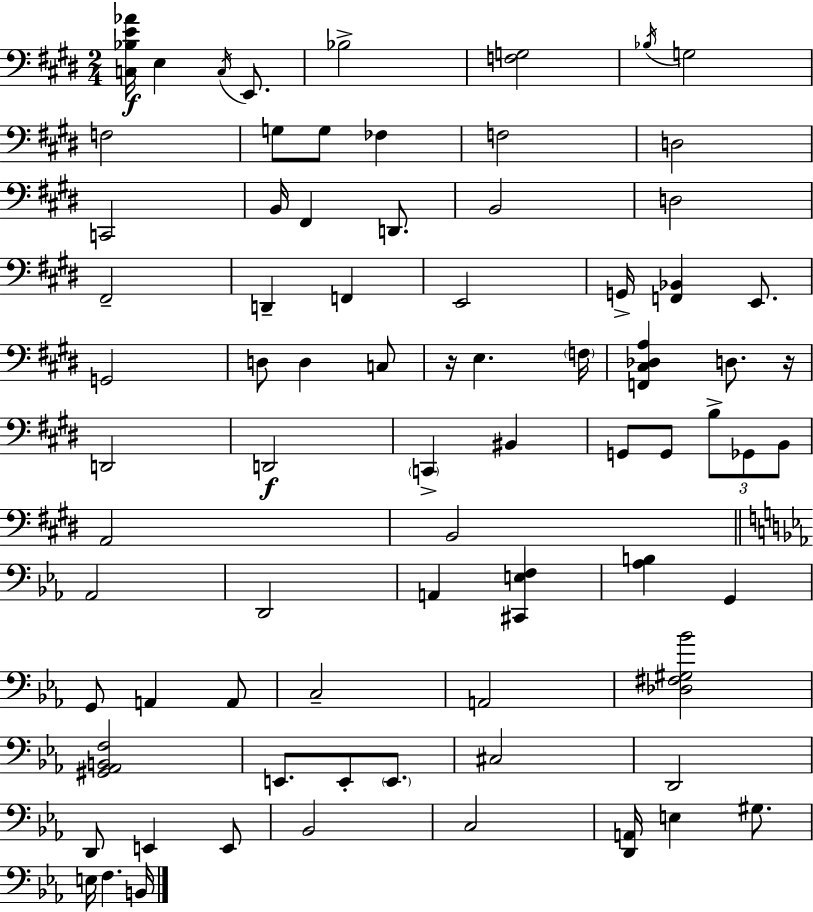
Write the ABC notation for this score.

X:1
T:
M:2/4
L:1/8
K:E clef=bass
!f![=C,_B,E_A]/2 E,2 {/=C,/2} E,,3/2 | !accent!_B,4 | [=F,=G,]4 | {/_B,/2} =G,4 |
=F,4 | =G, =G, _F,2 | =F,4 | =D,4 |
=C,,4 | B,,/2 F,,2 =D,,3/2 | B,,4 | =D,4 |
!tenuto!F,,4 | !tenuto!=D,,2 =F,,2 | E,,4 | !accent!=G,,/2 [=F,,_B,,]2 E,,3/2 |
=G,,4 | =D, =D,2 =C, | z/2 E,3 =F,/2 | [=F,,C,_D,A,]2 =D,3/2 z/2 |
=D,,4 | !f!=D,,4 | !accent!=C,,2 ^B,,2 | =G,, =G,, (3!accent!B, _G,, B,, |
A,,4 | B,,4 ||
K:Eb clef=bass
A,,4 | D,,4 | =A,,2 [^C,,=E,F,]2 | [A,=B,]2 G,,2 |
G,, =A,,2 =A,, | !tenuto!C,4 | =A,,4 | [_D,^F,^G,B]4 |
[^G,,A,,=B,,F,]4 | =E,,3/2 .=E,, =E,,3/2 | ^C,4 | D,,4 |
D,, =E,,2 =E,, | B,,4 | C,4 | [D,,=A,,]/2 =E,2 ^G,3/2 |
=E,/2 F,3 =B,,/2 |]